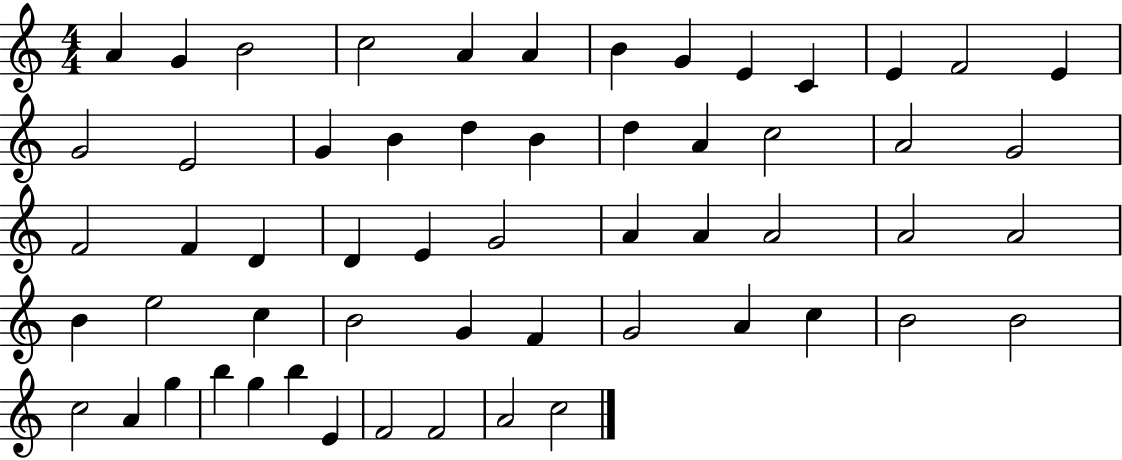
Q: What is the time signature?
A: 4/4